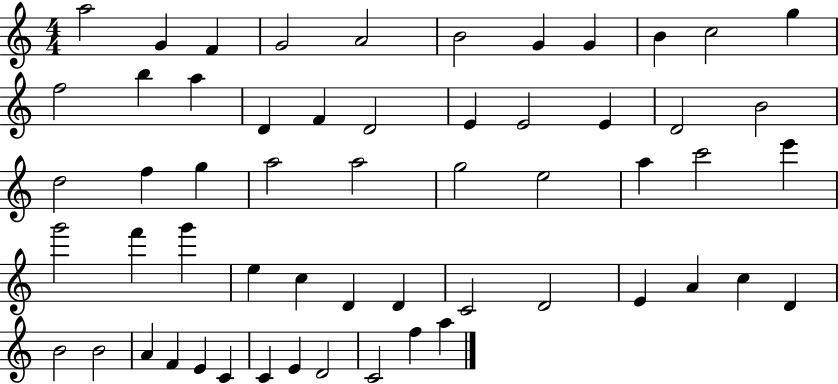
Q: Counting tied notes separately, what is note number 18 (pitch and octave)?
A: E4